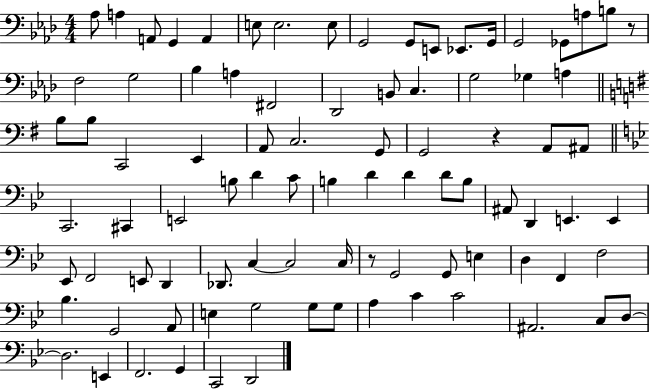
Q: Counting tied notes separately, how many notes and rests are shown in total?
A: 89